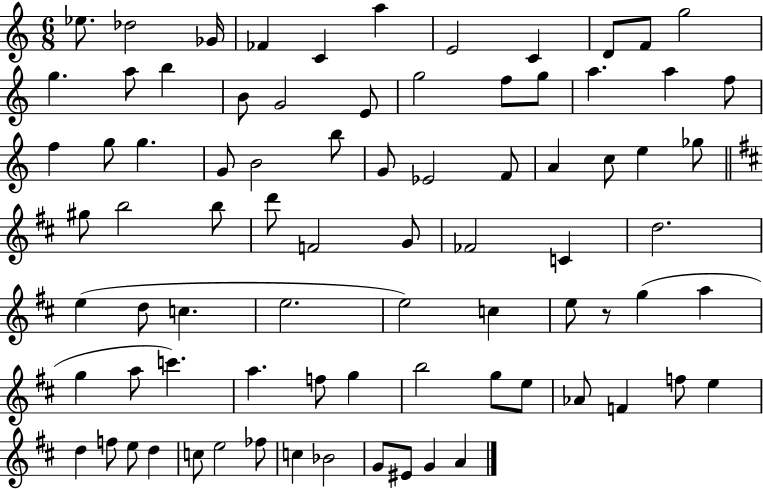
{
  \clef treble
  \numericTimeSignature
  \time 6/8
  \key c \major
  ees''8. des''2 ges'16 | fes'4 c'4 a''4 | e'2 c'4 | d'8 f'8 g''2 | \break g''4. a''8 b''4 | b'8 g'2 e'8 | g''2 f''8 g''8 | a''4. a''4 f''8 | \break f''4 g''8 g''4. | g'8 b'2 b''8 | g'8 ees'2 f'8 | a'4 c''8 e''4 ges''8 | \break \bar "||" \break \key b \minor gis''8 b''2 b''8 | d'''8 f'2 g'8 | fes'2 c'4 | d''2. | \break e''4( d''8 c''4. | e''2. | e''2) c''4 | e''8 r8 g''4( a''4 | \break g''4 a''8 c'''4.) | a''4. f''8 g''4 | b''2 g''8 e''8 | aes'8 f'4 f''8 e''4 | \break d''4 f''8 e''8 d''4 | c''8 e''2 fes''8 | c''4 bes'2 | g'8 eis'8 g'4 a'4 | \break \bar "|."
}